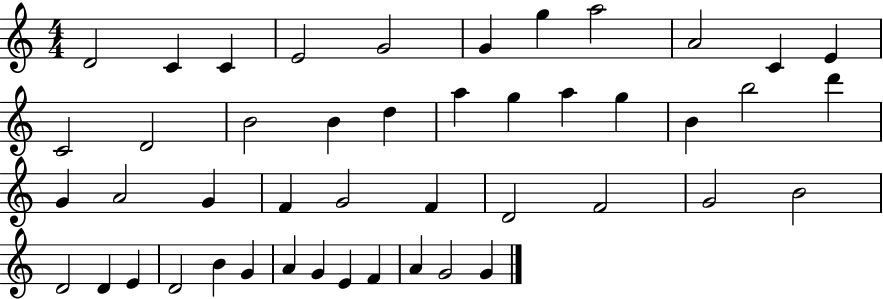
{
  \clef treble
  \numericTimeSignature
  \time 4/4
  \key c \major
  d'2 c'4 c'4 | e'2 g'2 | g'4 g''4 a''2 | a'2 c'4 e'4 | \break c'2 d'2 | b'2 b'4 d''4 | a''4 g''4 a''4 g''4 | b'4 b''2 d'''4 | \break g'4 a'2 g'4 | f'4 g'2 f'4 | d'2 f'2 | g'2 b'2 | \break d'2 d'4 e'4 | d'2 b'4 g'4 | a'4 g'4 e'4 f'4 | a'4 g'2 g'4 | \break \bar "|."
}